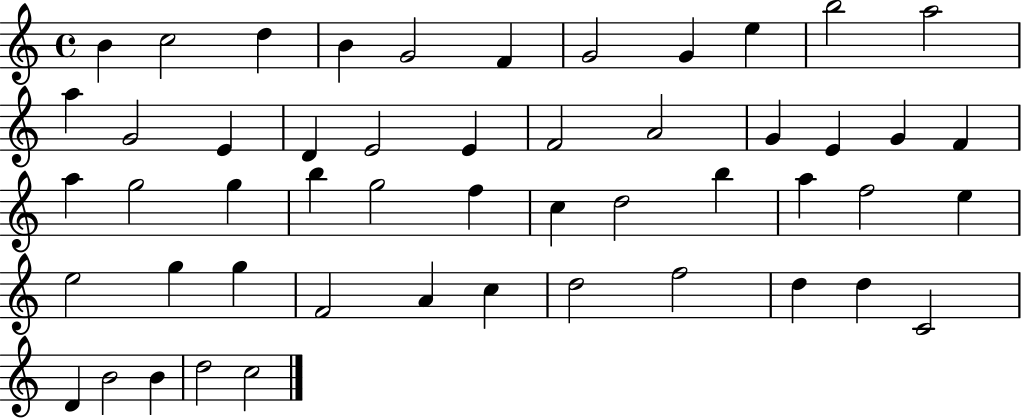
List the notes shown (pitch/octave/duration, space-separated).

B4/q C5/h D5/q B4/q G4/h F4/q G4/h G4/q E5/q B5/h A5/h A5/q G4/h E4/q D4/q E4/h E4/q F4/h A4/h G4/q E4/q G4/q F4/q A5/q G5/h G5/q B5/q G5/h F5/q C5/q D5/h B5/q A5/q F5/h E5/q E5/h G5/q G5/q F4/h A4/q C5/q D5/h F5/h D5/q D5/q C4/h D4/q B4/h B4/q D5/h C5/h